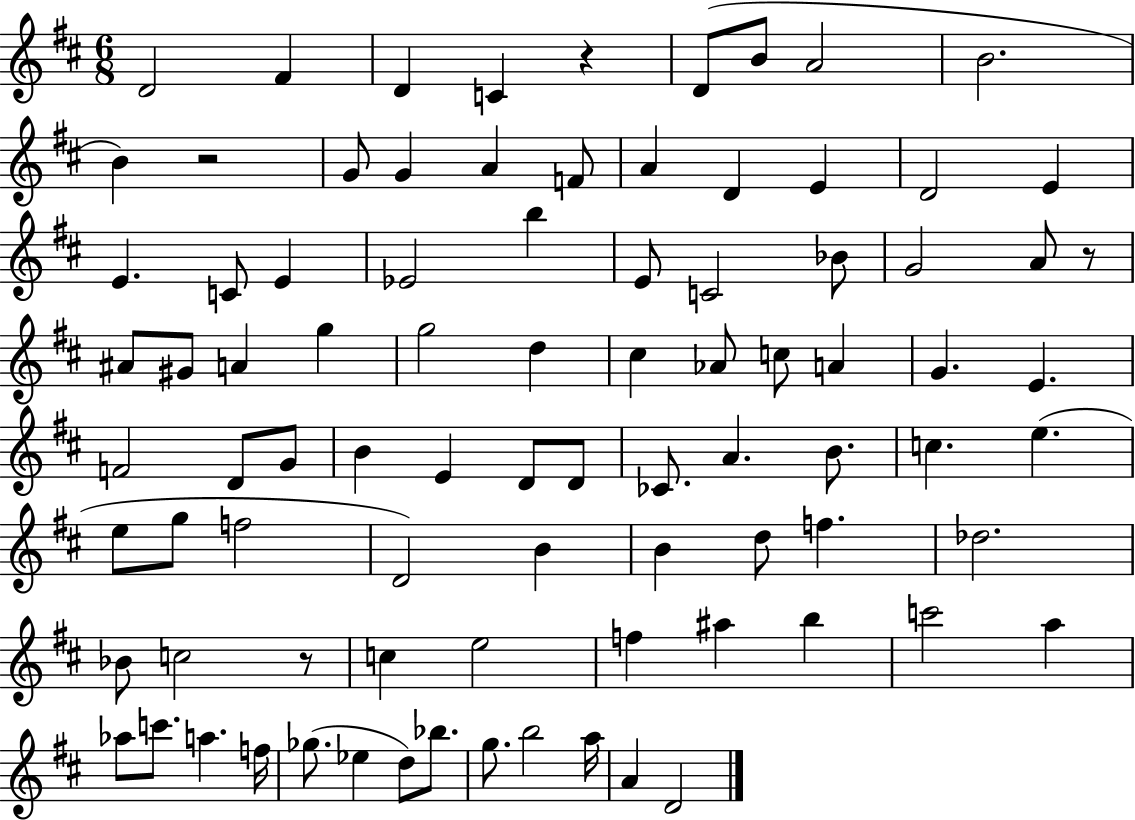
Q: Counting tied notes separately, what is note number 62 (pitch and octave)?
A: Bb4